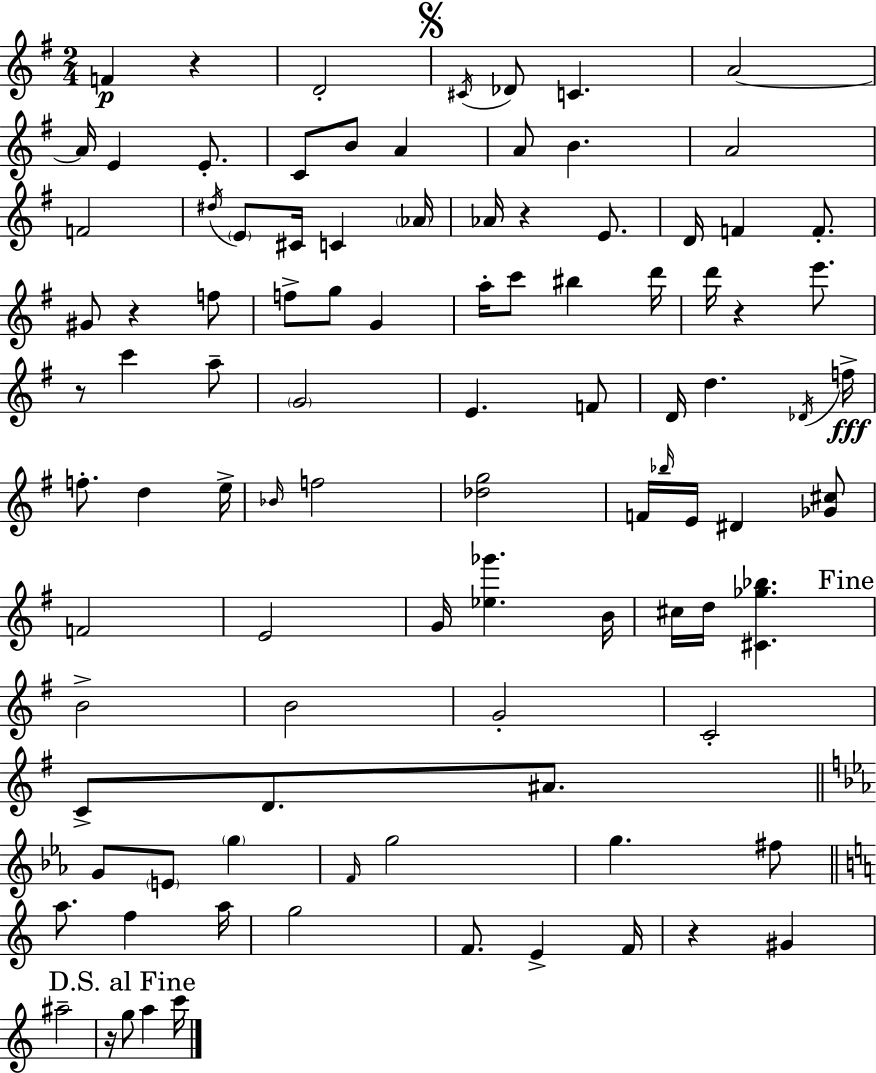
{
  \clef treble
  \numericTimeSignature
  \time 2/4
  \key e \minor
  f'4\p r4 | d'2-. | \mark \markup { \musicglyph "scripts.segno" } \acciaccatura { cis'16 } des'8 c'4. | a'2~ | \break a'16 e'4 e'8.-. | c'8 b'8 a'4 | a'8 b'4. | a'2 | \break f'2 | \acciaccatura { dis''16 } \parenthesize e'8 cis'16 c'4 \parenthesize aes'16 | aes'16 r4 e'8. | d'16 f'4 f'8.-. | \break gis'8 r4 f''8 | f''8-> g''8 g'4 | a''16-. c'''8 bis''4 d'''16 | d'''16 r4 e'''8. | \break r8 c'''4 a''8-- | \parenthesize g'2 | e'4. f'8 | d'16 d''4. \acciaccatura { des'16 }\fff f''16-> | \break f''8.-. d''4 e''16-> | \grace { bes'16 } f''2 | <des'' g''>2 | f'16 \grace { bes''16 } e'16 dis'4 <ges' cis''>8 | \break f'2 | e'2 | g'16 <ees'' ges'''>4. b'16 | cis''16 d''16 <cis' ges'' bes''>4. | \break \once \override Score.RehearsalMark.break-visibility = #begin-of-line-invisible \once \override Score.RehearsalMark.self-alignment-X = #RIGHT \mark "Fine" b'2-> | b'2 | g'2-. | c'2-. | \break c'8-> d'8. ais'8. | \bar "||" \break \key ees \major g'8 \parenthesize e'8 \parenthesize g''4 | \grace { f'16 } g''2 | g''4. fis''8 | \bar "||" \break \key c \major a''8. f''4 a''16 | g''2 | f'8. e'4-> f'16 | r4 gis'4 | \break ais''2-- | r16 g''8 a''4 c'''16 | \once \override Score.RehearsalMark.break-visibility = #begin-of-line-invisible \once \override Score.RehearsalMark.self-alignment-X = #RIGHT \mark "D.S. al Fine" \bar "|."
}